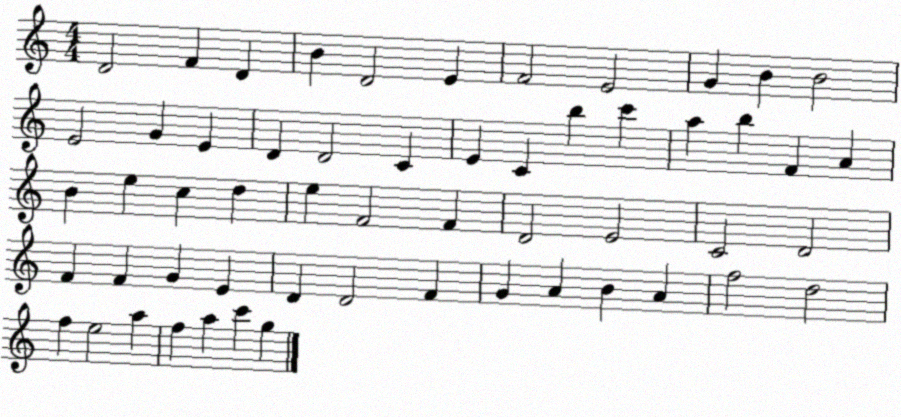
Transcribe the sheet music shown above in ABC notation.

X:1
T:
M:4/4
L:1/8
K:C
D4 F2 D2 | B2 D4 E2 | F4 E4 | G2 B2 B4 |
E4 G2 E2 | D2 D4 C2 | E2 C2 b2 c'2 | a2 b2 F2 A2 |
B2 e2 c2 d2 | e2 F4 F2 | D4 E4 | C4 D4 |
F2 F2 G2 E2 | D2 D4 F2 | G2 A2 B2 A2 | f4 d4 |
f2 e4 a2 | f2 a2 c'2 g2 |]